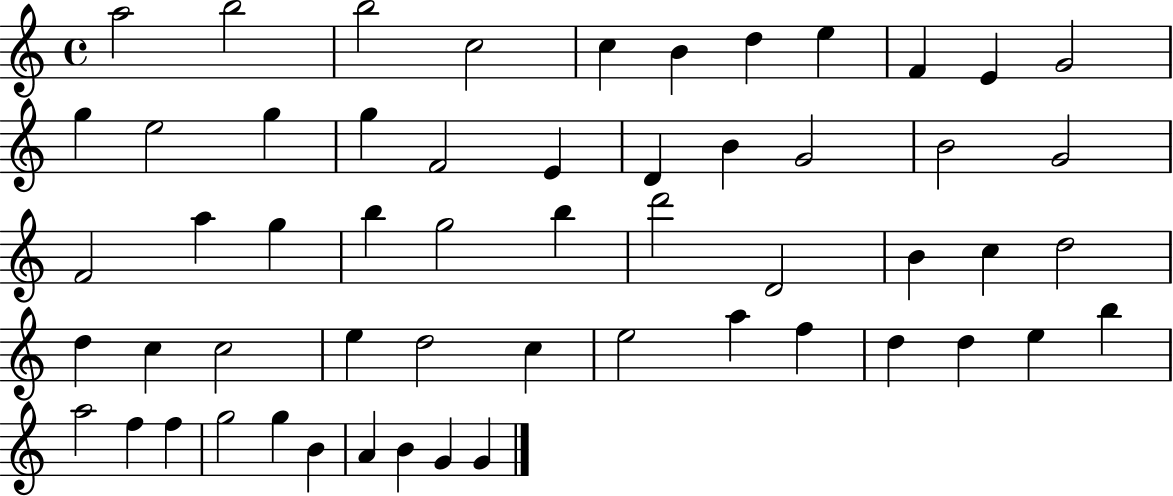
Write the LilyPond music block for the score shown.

{
  \clef treble
  \time 4/4
  \defaultTimeSignature
  \key c \major
  a''2 b''2 | b''2 c''2 | c''4 b'4 d''4 e''4 | f'4 e'4 g'2 | \break g''4 e''2 g''4 | g''4 f'2 e'4 | d'4 b'4 g'2 | b'2 g'2 | \break f'2 a''4 g''4 | b''4 g''2 b''4 | d'''2 d'2 | b'4 c''4 d''2 | \break d''4 c''4 c''2 | e''4 d''2 c''4 | e''2 a''4 f''4 | d''4 d''4 e''4 b''4 | \break a''2 f''4 f''4 | g''2 g''4 b'4 | a'4 b'4 g'4 g'4 | \bar "|."
}